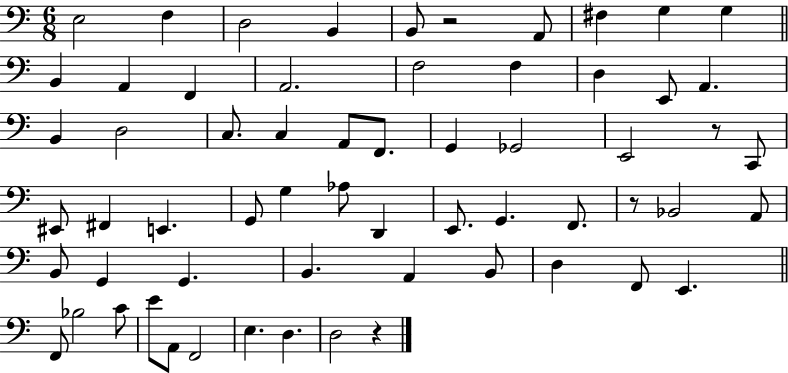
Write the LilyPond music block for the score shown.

{
  \clef bass
  \numericTimeSignature
  \time 6/8
  \key c \major
  e2 f4 | d2 b,4 | b,8 r2 a,8 | fis4 g4 g4 | \break \bar "||" \break \key a \minor b,4 a,4 f,4 | a,2. | f2 f4 | d4 e,8 a,4. | \break b,4 d2 | c8. c4 a,8 f,8. | g,4 ges,2 | e,2 r8 c,8 | \break eis,8 fis,4 e,4. | g,8 g4 aes8 d,4 | e,8. g,4. f,8. | r8 bes,2 a,8 | \break b,8 g,4 g,4. | b,4. a,4 b,8 | d4 f,8 e,4. | \bar "||" \break \key c \major f,8 bes2 c'8 | e'8 a,8 f,2 | e4. d4. | d2 r4 | \break \bar "|."
}